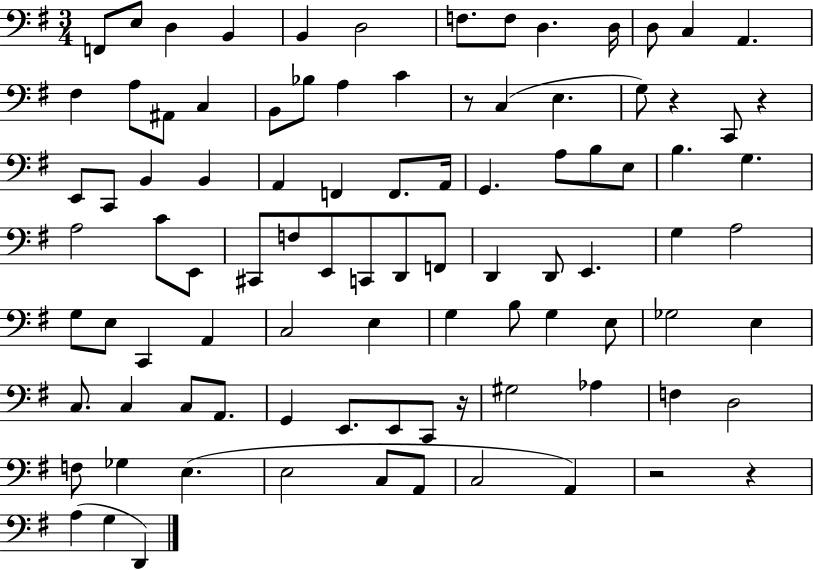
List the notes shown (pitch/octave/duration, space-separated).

F2/e E3/e D3/q B2/q B2/q D3/h F3/e. F3/e D3/q. D3/s D3/e C3/q A2/q. F#3/q A3/e A#2/e C3/q B2/e Bb3/e A3/q C4/q R/e C3/q E3/q. G3/e R/q C2/e R/q E2/e C2/e B2/q B2/q A2/q F2/q F2/e. A2/s G2/q. A3/e B3/e E3/e B3/q. G3/q. A3/h C4/e E2/e C#2/e F3/e E2/e C2/e D2/e F2/e D2/q D2/e E2/q. G3/q A3/h G3/e E3/e C2/q A2/q C3/h E3/q G3/q B3/e G3/q E3/e Gb3/h E3/q C3/e. C3/q C3/e A2/e. G2/q E2/e. E2/e C2/e R/s G#3/h Ab3/q F3/q D3/h F3/e Gb3/q E3/q. E3/h C3/e A2/e C3/h A2/q R/h R/q A3/q G3/q D2/q